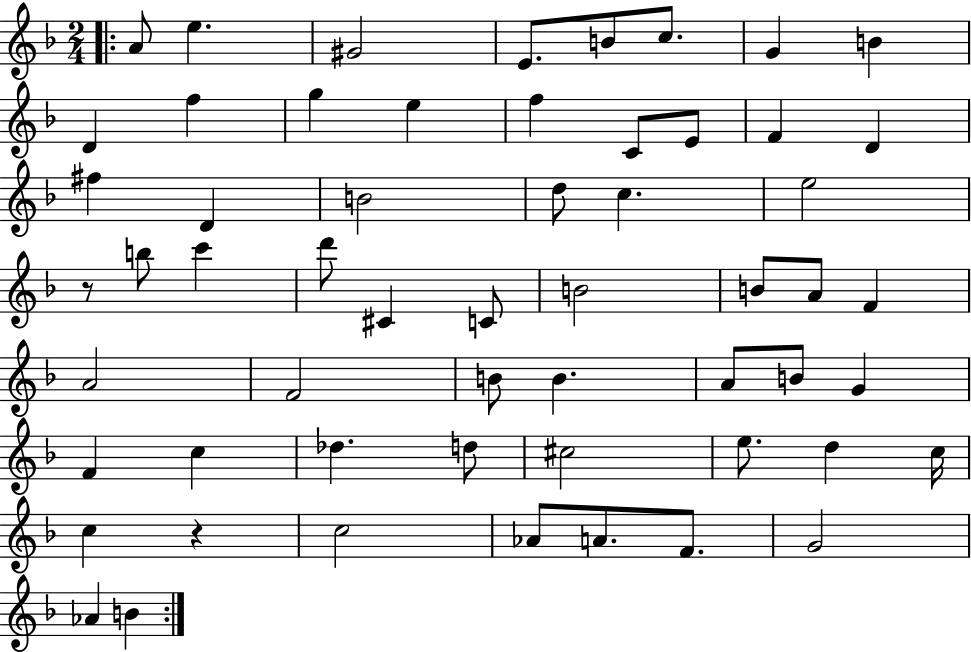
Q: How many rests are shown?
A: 2